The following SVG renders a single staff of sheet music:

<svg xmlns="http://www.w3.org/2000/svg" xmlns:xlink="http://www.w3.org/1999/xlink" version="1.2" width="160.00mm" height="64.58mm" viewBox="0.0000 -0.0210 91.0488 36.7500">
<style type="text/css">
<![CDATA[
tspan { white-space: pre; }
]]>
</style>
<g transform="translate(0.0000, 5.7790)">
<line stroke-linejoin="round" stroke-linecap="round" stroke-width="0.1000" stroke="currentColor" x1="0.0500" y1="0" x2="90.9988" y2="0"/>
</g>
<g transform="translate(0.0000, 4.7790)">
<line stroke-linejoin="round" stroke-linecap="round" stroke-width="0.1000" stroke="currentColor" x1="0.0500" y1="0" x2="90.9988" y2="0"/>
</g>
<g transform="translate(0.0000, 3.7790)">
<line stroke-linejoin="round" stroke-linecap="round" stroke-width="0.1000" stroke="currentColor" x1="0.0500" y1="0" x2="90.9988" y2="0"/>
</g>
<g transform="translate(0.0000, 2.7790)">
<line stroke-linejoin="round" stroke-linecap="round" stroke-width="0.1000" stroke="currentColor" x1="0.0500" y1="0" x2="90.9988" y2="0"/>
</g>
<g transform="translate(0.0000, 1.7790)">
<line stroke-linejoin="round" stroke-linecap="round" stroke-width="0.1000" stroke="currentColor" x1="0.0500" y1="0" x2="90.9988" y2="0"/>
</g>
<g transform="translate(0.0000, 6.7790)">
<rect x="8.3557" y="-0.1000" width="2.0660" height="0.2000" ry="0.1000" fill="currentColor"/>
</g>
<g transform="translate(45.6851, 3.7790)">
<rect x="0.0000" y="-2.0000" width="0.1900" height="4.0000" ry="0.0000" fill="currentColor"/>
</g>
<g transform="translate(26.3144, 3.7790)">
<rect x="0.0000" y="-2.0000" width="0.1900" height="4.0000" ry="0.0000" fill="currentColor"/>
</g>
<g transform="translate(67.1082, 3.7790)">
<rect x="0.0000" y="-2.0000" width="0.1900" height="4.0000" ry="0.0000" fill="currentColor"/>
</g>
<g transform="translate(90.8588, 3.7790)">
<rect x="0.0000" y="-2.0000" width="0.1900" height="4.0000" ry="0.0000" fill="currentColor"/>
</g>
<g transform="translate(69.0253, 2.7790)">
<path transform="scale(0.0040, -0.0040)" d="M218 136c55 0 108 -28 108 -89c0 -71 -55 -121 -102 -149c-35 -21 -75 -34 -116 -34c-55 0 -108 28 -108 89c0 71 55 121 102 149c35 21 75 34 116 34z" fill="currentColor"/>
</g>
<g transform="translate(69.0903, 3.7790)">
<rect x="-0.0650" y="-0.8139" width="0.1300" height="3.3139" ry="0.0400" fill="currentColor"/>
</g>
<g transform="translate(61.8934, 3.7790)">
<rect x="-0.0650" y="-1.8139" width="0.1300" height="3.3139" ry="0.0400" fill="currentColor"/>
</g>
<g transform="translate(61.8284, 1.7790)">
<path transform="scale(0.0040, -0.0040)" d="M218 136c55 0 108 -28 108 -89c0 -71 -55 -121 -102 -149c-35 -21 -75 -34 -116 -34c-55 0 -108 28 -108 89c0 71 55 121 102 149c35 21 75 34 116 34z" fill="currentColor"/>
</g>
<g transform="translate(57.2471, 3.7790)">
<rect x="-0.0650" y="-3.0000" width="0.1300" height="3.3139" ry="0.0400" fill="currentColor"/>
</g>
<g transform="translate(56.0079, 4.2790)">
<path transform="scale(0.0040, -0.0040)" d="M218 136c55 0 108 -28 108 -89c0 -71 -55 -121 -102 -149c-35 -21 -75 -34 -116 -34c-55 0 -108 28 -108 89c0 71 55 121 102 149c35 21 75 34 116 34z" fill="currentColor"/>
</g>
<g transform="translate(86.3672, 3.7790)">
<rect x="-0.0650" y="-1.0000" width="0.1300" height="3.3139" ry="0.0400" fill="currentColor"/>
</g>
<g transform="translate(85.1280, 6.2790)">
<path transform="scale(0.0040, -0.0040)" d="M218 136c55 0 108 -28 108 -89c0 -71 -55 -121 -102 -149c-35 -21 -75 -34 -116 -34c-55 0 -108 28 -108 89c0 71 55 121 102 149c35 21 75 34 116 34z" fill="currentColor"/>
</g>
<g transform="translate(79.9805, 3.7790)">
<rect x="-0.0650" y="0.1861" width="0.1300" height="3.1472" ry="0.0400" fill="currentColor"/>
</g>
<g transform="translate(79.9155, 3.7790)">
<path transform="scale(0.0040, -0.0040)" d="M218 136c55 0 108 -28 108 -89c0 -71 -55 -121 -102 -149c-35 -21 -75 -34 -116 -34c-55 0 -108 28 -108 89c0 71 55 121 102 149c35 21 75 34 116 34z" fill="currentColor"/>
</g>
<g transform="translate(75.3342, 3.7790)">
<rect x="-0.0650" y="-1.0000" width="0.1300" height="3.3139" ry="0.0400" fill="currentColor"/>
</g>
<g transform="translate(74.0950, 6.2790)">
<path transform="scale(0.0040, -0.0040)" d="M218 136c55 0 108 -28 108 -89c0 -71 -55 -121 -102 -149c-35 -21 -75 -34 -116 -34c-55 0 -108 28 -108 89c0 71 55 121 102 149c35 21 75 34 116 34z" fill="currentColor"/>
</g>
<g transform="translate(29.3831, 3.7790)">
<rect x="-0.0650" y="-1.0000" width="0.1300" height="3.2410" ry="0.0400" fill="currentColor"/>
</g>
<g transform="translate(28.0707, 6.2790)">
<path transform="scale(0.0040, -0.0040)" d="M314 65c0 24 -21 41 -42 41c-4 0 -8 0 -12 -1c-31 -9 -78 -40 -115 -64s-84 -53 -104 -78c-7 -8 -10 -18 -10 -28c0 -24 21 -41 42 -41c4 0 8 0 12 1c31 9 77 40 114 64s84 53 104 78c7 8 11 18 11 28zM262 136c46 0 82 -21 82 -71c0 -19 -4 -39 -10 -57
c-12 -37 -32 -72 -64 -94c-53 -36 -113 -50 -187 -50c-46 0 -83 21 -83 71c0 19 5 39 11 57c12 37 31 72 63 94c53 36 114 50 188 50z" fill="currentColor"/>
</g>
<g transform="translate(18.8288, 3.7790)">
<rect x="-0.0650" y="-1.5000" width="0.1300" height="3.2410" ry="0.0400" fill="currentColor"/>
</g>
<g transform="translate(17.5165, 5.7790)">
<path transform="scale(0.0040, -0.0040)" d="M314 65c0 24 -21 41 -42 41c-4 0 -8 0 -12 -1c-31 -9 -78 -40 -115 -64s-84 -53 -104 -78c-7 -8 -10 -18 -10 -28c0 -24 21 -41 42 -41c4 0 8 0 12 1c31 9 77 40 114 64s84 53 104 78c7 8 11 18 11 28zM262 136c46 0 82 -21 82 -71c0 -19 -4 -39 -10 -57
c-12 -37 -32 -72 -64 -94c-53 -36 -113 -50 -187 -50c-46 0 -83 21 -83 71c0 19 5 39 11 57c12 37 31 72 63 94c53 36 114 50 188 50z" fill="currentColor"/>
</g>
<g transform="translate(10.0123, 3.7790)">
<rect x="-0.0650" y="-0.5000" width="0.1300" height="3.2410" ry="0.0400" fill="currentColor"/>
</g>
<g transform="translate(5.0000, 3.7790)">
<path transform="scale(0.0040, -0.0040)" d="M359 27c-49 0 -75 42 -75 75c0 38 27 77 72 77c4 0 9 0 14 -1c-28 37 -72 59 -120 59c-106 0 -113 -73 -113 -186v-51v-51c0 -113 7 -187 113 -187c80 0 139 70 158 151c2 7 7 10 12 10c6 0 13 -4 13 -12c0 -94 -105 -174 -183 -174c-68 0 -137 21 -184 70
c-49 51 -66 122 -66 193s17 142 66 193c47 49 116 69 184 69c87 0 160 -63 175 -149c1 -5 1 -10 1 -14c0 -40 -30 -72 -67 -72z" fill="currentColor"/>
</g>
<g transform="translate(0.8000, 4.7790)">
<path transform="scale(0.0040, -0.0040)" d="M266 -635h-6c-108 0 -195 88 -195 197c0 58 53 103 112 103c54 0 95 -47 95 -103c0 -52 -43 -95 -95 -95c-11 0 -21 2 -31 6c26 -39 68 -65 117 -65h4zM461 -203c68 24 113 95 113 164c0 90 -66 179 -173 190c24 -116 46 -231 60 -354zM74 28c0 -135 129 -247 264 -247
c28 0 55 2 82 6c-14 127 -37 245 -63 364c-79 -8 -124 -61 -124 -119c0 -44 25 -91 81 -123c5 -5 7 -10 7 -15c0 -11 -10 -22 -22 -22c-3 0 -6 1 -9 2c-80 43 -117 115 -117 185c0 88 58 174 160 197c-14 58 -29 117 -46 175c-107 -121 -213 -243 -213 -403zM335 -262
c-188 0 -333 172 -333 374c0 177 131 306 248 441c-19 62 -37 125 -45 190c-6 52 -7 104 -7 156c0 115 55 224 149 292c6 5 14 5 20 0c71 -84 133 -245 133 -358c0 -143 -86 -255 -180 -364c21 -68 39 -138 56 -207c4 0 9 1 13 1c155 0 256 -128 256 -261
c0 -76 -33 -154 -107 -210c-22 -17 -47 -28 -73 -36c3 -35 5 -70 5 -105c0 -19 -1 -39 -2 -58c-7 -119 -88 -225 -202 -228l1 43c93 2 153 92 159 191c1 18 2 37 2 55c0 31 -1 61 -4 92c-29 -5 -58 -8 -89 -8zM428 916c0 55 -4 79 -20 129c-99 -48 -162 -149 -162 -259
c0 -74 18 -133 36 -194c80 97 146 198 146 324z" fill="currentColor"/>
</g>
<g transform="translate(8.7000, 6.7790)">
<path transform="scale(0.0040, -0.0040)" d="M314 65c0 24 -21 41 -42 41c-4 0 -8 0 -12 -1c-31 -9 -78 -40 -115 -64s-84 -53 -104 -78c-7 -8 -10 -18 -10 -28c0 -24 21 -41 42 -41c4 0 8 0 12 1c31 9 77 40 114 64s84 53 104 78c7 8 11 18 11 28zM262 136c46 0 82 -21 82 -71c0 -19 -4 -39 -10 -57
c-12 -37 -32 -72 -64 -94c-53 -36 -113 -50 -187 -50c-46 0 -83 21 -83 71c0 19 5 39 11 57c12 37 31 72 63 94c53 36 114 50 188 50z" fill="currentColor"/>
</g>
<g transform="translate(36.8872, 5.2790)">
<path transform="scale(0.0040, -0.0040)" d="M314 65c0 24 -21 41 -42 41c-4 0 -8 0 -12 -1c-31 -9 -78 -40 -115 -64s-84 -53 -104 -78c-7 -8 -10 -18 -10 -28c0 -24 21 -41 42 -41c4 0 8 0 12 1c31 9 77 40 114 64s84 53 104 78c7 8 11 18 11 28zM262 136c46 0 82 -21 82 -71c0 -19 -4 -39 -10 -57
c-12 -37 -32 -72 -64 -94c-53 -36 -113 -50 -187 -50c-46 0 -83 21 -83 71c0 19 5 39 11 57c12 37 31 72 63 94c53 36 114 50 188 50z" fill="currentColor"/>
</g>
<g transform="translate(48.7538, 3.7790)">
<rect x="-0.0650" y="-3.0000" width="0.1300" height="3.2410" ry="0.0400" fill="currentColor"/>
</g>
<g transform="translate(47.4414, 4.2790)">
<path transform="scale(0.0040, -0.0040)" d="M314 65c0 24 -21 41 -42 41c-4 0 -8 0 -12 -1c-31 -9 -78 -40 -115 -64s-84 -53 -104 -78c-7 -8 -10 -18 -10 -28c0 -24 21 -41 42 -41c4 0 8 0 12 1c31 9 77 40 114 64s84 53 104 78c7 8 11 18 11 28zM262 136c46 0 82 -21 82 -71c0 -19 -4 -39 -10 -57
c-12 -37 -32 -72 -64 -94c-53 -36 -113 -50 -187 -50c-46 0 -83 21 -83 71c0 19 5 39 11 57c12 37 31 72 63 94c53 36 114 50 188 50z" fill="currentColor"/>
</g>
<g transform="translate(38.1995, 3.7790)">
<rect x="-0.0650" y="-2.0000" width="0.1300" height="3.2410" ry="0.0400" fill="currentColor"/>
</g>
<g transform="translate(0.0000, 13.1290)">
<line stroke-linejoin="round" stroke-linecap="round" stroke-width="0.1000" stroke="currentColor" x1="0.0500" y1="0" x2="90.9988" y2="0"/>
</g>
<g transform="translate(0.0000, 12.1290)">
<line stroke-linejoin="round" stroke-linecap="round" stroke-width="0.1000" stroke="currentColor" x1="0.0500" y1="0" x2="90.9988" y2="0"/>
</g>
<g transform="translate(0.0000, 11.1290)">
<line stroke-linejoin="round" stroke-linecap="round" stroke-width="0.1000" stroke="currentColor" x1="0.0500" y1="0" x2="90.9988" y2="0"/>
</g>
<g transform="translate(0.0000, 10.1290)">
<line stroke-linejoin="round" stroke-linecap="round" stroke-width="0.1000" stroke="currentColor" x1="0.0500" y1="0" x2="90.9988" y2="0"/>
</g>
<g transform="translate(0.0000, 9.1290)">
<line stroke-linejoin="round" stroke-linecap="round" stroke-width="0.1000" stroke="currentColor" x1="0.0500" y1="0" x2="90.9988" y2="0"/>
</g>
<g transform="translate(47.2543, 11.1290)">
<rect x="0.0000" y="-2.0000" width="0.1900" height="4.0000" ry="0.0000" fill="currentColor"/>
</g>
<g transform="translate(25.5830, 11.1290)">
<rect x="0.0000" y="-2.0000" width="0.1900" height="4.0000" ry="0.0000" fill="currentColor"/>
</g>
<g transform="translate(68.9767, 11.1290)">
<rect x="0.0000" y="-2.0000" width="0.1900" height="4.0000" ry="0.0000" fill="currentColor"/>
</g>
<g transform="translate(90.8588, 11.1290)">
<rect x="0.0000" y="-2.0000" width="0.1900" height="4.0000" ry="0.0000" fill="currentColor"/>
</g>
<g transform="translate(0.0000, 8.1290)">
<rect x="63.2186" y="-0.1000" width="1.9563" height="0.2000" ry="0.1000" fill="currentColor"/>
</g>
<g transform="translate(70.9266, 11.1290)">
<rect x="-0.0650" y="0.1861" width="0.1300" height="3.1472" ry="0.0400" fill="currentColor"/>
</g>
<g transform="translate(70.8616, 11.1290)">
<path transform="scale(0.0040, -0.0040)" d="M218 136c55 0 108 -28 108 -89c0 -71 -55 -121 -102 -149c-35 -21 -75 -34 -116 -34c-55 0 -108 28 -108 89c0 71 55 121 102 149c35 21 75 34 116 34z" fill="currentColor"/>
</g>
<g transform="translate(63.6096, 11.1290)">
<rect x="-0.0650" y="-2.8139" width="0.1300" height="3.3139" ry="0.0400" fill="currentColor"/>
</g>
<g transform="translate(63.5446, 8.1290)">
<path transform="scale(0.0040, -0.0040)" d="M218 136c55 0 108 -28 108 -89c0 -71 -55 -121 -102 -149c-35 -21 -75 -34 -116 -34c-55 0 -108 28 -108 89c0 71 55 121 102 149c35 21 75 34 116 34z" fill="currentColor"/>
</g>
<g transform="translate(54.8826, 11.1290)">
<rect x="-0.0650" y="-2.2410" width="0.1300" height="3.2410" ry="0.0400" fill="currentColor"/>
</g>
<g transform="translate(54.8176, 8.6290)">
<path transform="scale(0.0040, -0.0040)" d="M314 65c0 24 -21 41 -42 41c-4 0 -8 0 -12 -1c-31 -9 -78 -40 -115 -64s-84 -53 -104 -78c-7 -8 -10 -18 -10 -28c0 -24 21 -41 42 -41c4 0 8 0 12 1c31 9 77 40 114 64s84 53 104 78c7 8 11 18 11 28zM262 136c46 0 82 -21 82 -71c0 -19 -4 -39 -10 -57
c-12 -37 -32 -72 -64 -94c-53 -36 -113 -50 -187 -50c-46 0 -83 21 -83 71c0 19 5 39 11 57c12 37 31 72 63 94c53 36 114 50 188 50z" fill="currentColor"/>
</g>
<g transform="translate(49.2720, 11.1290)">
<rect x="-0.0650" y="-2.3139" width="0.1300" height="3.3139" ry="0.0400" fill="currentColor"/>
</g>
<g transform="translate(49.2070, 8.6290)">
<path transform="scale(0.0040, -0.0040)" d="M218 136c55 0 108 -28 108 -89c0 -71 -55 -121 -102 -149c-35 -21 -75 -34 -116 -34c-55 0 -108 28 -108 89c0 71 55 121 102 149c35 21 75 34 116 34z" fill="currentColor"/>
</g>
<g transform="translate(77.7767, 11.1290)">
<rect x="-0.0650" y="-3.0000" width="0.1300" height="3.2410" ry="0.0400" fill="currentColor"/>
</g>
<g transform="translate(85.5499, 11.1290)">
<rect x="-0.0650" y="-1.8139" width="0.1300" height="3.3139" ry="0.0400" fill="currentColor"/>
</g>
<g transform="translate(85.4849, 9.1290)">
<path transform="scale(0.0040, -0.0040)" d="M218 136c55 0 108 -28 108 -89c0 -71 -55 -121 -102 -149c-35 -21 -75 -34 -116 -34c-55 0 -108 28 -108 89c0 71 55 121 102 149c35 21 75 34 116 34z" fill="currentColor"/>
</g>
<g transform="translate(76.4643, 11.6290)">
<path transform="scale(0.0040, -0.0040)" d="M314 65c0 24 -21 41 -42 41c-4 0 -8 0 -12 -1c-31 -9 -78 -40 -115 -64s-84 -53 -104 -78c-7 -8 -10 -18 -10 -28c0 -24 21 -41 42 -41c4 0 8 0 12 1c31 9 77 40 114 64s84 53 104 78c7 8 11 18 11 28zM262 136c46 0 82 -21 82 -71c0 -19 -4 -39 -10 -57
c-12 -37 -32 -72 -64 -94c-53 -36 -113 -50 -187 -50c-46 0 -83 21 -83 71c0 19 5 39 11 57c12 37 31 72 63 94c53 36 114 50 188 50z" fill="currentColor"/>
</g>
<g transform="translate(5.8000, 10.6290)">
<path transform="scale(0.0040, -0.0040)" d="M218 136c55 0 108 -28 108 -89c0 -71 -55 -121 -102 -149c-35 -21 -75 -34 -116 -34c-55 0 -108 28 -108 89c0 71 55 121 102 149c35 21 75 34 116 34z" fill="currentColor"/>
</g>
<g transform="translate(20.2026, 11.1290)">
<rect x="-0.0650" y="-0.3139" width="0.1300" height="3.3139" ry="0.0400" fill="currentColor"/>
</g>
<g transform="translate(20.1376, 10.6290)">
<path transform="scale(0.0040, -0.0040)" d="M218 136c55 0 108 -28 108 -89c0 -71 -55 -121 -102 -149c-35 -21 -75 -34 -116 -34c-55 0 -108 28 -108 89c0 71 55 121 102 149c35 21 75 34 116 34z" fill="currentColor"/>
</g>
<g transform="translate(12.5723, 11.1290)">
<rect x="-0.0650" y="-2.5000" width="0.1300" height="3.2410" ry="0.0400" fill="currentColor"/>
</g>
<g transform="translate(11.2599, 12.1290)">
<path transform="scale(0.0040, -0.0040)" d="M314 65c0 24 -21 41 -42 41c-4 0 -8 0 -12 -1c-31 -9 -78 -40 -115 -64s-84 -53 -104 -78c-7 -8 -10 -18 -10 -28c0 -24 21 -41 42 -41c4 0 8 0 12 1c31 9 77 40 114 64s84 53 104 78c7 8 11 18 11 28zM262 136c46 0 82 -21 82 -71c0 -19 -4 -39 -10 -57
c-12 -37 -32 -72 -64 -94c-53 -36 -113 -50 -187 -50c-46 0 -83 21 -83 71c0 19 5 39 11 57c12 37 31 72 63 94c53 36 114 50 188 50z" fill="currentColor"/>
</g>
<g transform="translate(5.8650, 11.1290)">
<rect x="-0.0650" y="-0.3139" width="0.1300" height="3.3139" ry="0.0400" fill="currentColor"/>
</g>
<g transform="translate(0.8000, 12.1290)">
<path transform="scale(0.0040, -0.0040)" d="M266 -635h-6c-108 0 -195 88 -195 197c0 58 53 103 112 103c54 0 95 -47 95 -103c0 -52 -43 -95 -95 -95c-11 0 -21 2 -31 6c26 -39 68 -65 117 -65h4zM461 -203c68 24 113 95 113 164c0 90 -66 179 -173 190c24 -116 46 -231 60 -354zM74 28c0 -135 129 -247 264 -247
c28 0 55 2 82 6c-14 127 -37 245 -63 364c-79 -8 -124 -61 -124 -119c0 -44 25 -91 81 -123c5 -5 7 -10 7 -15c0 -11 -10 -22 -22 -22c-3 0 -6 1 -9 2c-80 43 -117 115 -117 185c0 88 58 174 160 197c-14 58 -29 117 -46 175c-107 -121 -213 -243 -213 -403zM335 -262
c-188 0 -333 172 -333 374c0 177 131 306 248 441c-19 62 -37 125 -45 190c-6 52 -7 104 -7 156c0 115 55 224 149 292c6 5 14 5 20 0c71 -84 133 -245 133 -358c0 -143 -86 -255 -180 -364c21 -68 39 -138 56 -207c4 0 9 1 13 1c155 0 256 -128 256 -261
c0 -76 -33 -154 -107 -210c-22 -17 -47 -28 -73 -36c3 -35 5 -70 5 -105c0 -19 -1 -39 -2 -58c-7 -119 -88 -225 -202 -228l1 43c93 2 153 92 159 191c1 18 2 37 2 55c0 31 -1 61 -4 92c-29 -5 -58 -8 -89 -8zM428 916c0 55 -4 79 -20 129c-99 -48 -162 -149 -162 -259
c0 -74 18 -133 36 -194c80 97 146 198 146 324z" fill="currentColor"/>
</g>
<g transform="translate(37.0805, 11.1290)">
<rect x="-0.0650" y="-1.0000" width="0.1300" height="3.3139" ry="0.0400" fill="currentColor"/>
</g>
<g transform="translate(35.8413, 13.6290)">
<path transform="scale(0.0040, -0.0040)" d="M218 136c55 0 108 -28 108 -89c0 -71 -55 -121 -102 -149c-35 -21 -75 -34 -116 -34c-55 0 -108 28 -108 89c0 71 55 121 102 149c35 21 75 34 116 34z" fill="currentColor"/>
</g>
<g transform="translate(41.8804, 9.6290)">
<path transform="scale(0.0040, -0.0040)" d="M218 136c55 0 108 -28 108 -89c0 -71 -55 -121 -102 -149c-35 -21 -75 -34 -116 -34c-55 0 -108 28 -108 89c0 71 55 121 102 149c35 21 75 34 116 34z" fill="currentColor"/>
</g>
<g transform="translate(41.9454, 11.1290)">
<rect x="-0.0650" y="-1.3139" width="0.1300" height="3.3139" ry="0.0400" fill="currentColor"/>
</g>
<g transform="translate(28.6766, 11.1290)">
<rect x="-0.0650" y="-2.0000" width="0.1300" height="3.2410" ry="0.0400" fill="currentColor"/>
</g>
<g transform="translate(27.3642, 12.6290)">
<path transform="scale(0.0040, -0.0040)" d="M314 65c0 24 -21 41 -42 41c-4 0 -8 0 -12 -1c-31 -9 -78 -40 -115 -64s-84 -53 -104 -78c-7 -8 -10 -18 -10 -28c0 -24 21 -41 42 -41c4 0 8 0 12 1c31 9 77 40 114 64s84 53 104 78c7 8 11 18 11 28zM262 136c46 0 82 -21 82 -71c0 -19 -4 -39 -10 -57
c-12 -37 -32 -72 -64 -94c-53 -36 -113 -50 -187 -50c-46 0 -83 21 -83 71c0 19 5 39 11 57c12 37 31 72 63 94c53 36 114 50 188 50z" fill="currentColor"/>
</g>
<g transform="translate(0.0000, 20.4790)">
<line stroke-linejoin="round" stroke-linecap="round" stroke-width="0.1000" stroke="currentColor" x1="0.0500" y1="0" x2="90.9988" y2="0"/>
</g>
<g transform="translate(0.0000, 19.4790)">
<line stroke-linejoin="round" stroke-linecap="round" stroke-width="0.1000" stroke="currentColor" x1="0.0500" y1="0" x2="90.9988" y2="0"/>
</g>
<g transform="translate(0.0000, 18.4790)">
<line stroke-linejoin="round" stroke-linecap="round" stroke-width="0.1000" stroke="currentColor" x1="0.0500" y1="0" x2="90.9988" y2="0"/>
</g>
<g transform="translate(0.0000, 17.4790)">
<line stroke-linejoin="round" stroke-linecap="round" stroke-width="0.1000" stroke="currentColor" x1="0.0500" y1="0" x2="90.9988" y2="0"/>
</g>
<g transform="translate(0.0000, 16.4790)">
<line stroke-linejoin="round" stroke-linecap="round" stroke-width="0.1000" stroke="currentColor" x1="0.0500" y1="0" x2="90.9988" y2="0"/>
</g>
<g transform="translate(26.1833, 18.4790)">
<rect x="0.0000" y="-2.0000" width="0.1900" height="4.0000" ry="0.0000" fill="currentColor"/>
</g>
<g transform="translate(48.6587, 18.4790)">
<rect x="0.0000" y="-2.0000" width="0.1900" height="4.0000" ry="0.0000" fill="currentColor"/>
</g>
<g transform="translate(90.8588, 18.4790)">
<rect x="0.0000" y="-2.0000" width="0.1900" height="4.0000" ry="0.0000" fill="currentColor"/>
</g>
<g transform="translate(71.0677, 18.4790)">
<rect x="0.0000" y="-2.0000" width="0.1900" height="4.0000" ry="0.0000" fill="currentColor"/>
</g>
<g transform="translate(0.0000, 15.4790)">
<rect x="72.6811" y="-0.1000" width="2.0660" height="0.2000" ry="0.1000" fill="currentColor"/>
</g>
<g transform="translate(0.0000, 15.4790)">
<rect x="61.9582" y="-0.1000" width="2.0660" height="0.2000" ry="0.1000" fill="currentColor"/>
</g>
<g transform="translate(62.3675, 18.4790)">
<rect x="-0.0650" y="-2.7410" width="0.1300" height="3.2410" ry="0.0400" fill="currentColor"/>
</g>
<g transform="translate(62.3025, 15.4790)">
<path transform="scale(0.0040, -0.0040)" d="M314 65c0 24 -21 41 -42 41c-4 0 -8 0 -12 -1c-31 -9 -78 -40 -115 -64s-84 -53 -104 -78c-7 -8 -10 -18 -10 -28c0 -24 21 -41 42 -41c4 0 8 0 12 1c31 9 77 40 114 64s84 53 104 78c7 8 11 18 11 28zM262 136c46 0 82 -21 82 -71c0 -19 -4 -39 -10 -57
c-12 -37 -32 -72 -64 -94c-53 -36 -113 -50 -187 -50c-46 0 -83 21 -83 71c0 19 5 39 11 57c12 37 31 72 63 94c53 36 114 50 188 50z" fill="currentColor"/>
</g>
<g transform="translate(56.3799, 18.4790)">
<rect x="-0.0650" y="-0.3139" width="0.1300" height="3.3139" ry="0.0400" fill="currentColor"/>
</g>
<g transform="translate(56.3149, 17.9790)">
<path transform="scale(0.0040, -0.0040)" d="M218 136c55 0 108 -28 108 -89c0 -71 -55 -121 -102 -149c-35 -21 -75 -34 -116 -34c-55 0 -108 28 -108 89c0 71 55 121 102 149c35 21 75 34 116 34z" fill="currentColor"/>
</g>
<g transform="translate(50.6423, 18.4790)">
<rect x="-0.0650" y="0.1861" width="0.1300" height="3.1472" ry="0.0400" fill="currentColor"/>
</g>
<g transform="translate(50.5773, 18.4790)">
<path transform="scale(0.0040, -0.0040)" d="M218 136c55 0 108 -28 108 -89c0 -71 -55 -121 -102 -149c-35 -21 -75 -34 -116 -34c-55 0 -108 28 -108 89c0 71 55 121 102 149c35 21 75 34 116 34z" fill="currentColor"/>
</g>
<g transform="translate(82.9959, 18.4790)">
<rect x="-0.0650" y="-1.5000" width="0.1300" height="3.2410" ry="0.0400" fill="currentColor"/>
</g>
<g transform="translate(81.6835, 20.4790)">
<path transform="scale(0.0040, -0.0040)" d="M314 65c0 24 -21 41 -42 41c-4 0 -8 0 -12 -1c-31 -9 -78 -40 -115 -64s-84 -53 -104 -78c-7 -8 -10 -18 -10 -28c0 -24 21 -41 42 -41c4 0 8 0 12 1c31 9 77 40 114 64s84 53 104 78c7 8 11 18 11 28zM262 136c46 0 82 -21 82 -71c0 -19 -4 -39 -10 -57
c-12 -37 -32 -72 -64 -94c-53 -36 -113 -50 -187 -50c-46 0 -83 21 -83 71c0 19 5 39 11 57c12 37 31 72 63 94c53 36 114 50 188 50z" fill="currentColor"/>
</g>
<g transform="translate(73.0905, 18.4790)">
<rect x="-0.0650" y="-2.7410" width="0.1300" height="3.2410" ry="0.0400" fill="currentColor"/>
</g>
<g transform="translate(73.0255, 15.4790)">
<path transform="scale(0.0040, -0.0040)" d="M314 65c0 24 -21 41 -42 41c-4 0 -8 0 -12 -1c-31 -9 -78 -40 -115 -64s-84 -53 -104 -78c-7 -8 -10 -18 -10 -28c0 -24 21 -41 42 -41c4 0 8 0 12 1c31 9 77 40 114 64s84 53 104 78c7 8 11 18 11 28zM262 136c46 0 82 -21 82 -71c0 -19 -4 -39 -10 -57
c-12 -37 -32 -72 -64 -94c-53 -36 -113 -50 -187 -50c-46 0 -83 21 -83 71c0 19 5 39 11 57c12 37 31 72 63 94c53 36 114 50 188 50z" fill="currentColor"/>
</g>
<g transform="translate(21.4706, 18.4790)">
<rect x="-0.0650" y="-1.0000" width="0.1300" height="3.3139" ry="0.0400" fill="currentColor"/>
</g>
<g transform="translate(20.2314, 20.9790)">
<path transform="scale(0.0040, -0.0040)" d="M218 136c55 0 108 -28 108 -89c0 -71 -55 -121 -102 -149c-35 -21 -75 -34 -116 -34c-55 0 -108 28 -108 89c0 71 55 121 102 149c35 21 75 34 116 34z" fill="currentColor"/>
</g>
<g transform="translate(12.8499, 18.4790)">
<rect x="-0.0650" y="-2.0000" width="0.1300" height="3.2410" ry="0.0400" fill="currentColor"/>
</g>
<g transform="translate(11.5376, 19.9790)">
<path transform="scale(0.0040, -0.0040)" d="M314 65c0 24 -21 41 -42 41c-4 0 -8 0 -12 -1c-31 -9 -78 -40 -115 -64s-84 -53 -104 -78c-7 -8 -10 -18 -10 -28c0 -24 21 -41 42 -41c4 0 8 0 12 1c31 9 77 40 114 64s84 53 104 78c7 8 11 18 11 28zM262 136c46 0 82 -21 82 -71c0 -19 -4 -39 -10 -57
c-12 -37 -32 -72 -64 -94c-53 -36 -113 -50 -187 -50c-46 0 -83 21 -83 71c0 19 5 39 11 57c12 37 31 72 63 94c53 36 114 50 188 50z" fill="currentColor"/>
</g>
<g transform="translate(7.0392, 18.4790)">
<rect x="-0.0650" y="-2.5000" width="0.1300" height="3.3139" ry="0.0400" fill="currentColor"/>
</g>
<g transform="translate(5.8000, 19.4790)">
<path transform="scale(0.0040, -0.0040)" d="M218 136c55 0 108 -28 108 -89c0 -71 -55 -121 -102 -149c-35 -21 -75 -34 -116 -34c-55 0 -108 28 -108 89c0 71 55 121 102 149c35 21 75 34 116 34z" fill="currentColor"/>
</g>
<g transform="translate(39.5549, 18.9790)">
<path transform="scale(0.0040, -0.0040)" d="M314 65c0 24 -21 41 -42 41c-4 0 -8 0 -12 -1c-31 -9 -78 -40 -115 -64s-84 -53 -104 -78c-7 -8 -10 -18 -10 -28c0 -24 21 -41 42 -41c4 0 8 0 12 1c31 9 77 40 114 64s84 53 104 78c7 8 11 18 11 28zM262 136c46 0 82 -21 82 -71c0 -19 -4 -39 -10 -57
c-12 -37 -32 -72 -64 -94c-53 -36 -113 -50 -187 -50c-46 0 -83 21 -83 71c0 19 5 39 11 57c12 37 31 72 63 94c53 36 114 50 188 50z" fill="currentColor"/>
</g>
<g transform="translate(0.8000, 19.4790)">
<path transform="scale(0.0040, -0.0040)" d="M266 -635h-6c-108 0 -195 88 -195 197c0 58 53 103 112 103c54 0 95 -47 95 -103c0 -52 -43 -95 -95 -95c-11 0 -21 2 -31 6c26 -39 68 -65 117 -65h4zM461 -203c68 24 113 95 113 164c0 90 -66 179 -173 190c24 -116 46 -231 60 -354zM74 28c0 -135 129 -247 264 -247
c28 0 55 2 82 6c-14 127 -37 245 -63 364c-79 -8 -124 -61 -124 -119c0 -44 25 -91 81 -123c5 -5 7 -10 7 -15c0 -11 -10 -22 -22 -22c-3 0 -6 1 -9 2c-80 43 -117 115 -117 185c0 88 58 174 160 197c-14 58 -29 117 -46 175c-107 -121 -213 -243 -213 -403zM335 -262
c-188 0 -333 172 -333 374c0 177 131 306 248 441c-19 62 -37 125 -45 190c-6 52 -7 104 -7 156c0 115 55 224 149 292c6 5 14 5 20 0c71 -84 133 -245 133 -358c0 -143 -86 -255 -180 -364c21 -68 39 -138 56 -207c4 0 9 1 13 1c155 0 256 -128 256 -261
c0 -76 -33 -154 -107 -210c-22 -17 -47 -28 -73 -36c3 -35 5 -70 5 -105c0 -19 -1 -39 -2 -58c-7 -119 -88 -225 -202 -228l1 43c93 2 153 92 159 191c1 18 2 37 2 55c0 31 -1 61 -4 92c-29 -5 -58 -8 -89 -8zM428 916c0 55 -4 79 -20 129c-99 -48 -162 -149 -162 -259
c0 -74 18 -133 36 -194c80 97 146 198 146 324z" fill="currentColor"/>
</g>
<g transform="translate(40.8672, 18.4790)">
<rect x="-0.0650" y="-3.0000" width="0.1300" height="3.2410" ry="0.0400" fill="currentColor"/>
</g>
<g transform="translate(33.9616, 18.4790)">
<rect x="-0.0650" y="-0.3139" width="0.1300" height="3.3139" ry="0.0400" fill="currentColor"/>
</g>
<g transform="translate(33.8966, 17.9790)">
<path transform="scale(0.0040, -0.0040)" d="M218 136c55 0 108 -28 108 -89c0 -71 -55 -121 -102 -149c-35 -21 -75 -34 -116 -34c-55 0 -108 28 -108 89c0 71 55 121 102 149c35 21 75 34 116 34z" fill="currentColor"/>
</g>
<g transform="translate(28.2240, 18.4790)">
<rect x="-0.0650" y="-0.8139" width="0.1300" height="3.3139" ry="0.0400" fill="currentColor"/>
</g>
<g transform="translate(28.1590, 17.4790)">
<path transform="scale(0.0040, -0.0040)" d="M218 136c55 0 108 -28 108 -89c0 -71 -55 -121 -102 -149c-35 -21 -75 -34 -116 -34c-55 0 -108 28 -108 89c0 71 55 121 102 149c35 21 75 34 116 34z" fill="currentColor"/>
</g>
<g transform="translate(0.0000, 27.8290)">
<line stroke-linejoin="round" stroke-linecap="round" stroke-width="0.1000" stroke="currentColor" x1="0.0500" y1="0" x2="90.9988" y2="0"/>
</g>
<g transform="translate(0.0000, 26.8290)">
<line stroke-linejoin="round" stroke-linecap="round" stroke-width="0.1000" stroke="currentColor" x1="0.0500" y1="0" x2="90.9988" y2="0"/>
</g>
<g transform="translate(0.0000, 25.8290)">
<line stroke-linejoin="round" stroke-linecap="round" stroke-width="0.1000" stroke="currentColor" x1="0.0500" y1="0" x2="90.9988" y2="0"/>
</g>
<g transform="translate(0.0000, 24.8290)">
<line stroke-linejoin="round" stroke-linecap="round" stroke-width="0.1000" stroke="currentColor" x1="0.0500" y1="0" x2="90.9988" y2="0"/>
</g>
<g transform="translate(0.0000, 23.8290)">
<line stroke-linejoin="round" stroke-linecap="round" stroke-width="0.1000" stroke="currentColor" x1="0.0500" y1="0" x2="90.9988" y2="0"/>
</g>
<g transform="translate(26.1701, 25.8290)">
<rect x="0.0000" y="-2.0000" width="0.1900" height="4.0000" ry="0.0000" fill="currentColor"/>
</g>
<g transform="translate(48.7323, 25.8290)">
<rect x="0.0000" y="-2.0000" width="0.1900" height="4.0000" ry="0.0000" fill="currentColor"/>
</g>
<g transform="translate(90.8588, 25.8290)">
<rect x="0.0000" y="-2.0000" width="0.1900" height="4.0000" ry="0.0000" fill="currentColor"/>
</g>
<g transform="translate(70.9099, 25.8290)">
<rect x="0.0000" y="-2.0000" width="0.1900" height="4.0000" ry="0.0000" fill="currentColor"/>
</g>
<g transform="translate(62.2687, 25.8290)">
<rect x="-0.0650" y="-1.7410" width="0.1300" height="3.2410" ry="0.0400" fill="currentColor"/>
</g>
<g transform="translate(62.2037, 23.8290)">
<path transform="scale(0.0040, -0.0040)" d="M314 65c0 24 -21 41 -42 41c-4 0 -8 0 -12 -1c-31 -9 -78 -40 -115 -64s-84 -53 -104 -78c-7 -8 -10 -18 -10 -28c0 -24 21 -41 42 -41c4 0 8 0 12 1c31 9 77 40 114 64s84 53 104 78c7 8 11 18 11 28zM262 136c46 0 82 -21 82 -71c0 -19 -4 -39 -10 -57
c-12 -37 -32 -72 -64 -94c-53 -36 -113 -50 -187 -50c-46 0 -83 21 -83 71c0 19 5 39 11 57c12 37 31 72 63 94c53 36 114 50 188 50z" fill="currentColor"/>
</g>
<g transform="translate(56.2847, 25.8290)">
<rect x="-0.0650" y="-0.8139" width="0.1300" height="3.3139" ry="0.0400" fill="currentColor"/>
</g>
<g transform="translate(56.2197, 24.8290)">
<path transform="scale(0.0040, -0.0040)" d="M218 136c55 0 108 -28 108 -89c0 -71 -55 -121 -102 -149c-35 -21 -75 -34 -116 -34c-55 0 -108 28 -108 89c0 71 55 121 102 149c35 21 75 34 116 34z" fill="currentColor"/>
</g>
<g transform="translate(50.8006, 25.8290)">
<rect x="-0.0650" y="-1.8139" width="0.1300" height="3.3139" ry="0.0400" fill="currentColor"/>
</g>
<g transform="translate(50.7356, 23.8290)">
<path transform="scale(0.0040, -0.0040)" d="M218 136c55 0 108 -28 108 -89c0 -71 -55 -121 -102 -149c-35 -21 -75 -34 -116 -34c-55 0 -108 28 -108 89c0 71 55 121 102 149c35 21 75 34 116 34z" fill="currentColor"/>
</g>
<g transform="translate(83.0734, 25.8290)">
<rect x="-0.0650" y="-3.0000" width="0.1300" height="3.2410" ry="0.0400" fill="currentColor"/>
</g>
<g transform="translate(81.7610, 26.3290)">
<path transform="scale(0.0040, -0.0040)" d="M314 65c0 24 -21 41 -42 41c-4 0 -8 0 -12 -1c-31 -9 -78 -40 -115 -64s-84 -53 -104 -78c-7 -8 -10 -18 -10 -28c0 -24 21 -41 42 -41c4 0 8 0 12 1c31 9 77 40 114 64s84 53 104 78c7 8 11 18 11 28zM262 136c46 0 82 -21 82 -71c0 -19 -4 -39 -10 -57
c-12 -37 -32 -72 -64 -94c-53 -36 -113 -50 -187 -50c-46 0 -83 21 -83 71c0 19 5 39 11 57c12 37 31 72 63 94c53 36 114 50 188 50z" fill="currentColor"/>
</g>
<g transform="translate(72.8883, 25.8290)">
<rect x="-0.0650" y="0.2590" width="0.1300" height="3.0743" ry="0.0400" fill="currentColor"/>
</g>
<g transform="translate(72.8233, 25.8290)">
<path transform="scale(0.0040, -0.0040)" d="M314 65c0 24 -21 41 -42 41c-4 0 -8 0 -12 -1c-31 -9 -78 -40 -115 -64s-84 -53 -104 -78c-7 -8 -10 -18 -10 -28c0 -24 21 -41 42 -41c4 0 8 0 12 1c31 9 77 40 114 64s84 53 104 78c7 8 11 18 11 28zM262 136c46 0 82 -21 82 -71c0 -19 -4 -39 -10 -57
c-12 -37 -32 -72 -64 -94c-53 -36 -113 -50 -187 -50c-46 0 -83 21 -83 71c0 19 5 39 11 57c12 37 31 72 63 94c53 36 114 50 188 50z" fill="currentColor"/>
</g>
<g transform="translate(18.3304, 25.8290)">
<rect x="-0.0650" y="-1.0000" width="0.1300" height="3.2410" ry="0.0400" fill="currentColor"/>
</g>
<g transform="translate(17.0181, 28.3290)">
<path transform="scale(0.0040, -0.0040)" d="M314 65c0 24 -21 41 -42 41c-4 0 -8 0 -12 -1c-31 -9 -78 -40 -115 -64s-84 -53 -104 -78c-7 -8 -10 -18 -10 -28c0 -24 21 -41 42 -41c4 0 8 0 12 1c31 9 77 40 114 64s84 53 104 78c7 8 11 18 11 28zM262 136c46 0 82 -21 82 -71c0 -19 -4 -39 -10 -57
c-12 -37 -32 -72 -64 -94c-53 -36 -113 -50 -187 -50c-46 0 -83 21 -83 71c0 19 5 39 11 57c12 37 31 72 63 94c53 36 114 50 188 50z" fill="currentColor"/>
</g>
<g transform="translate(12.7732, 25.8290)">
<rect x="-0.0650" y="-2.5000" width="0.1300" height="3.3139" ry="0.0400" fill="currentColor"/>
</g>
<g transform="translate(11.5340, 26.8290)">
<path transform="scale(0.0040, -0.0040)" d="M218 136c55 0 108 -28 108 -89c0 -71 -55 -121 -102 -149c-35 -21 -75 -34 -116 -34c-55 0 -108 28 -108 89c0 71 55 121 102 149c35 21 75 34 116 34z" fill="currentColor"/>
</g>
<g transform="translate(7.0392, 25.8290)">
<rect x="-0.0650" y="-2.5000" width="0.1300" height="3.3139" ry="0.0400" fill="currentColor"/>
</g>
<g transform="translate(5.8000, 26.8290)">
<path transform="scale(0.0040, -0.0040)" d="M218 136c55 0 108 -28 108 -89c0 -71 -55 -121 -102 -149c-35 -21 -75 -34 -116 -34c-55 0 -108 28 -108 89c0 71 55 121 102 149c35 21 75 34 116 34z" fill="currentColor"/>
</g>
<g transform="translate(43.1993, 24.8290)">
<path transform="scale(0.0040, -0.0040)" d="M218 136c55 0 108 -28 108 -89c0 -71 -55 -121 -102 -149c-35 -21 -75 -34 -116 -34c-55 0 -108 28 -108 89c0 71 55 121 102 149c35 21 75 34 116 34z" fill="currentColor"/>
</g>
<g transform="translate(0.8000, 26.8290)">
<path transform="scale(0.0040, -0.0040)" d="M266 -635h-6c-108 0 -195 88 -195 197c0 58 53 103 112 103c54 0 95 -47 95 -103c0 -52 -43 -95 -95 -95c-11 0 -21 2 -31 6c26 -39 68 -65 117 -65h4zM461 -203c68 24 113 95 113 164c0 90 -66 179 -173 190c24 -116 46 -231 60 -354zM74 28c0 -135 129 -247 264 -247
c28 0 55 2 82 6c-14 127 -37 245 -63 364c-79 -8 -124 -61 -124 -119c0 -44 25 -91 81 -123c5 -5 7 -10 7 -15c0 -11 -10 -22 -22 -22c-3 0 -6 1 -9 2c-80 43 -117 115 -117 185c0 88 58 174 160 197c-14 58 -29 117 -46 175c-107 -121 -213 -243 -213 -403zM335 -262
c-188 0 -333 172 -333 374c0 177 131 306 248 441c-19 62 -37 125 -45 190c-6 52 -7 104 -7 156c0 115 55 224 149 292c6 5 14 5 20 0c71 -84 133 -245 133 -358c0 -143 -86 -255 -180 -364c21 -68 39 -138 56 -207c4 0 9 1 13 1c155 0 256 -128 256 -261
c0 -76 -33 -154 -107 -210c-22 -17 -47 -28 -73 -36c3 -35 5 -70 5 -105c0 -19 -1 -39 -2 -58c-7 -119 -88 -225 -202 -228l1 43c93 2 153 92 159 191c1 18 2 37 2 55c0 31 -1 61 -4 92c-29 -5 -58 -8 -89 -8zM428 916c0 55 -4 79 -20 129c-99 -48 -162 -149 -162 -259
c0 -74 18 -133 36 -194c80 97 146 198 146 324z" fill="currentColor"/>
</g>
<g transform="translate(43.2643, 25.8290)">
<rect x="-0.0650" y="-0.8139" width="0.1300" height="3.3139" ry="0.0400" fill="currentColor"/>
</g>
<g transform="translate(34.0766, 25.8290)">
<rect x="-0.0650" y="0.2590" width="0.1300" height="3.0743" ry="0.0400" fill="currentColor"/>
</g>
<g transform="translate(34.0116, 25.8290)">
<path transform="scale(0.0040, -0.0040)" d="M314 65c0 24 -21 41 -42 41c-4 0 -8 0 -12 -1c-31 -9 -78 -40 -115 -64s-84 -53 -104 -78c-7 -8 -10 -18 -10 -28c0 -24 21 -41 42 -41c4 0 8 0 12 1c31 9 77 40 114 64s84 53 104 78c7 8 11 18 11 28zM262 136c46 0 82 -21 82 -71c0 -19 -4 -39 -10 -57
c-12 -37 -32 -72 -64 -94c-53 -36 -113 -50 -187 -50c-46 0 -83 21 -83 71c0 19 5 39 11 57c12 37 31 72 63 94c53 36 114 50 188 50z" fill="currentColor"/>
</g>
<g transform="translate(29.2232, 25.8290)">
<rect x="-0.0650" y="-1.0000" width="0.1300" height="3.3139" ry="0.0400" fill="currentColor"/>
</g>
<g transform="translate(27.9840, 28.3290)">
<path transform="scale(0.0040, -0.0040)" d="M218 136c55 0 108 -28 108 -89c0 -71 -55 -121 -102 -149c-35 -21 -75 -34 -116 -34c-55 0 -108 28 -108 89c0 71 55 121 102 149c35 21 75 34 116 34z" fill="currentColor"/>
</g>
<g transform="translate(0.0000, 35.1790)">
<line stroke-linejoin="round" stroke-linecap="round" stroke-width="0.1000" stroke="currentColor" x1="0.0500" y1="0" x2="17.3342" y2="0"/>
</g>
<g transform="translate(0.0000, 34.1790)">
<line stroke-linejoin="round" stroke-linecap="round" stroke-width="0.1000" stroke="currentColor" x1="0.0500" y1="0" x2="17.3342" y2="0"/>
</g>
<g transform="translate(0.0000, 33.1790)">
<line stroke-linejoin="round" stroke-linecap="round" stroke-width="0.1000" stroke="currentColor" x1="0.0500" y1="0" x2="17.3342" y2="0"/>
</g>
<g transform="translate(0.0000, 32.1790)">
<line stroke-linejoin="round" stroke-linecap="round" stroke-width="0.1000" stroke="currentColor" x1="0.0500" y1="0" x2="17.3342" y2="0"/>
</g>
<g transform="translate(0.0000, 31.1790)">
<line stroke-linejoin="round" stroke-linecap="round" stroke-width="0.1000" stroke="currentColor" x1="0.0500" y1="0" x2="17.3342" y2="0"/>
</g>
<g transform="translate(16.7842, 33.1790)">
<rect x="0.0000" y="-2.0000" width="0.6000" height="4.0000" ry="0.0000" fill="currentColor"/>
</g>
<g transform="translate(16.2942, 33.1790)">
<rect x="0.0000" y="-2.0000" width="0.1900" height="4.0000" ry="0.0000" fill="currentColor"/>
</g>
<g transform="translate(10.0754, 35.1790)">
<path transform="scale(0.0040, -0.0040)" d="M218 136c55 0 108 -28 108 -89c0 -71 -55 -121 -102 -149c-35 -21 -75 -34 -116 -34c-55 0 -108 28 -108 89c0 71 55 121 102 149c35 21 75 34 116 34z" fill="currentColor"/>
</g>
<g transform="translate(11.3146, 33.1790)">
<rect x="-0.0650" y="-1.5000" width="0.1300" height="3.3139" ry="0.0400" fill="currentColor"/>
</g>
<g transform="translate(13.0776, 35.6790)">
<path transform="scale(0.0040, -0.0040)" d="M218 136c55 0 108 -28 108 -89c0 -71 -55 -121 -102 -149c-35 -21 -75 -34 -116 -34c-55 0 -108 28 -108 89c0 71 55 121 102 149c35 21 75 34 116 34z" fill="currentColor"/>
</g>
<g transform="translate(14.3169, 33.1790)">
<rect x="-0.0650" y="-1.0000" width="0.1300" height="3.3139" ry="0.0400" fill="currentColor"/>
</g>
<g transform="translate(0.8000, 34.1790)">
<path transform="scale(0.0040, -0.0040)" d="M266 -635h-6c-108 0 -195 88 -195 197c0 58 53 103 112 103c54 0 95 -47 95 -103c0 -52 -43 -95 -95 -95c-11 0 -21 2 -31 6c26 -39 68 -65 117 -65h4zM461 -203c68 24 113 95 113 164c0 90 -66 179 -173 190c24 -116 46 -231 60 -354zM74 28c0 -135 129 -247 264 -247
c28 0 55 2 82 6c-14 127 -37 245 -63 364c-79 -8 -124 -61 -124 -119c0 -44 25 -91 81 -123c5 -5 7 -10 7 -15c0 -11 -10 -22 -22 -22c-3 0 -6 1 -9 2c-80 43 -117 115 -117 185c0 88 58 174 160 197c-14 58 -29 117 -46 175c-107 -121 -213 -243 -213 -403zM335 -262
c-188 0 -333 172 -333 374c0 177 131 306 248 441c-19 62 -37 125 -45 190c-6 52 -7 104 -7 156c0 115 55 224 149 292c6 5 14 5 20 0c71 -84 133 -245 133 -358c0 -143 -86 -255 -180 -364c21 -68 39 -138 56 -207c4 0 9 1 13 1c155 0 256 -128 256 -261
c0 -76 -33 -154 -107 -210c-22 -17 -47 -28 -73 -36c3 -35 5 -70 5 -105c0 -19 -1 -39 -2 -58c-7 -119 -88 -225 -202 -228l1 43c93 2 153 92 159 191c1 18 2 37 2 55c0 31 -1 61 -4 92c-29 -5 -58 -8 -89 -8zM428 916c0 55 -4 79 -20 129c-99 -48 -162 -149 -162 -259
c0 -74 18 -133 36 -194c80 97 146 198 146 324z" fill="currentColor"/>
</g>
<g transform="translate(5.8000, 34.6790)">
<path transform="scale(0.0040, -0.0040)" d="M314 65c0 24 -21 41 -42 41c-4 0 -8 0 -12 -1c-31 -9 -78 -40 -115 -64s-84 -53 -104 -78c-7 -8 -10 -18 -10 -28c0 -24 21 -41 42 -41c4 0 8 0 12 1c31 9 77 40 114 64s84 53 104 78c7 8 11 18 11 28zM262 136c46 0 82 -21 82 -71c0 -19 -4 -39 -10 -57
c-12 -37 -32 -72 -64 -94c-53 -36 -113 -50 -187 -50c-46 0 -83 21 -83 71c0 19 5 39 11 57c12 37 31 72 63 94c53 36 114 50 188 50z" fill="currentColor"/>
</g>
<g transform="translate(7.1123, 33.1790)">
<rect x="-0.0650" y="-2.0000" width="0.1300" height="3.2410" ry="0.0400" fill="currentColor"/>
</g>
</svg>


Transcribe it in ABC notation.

X:1
T:
M:C
L:1/8
K:C
C4 E4 | D4 F4 | A4 A2 f2 | d2 D2 B2 D2 |
c2 G4 c2 | F4 D2 e2 | g2 g4 a2 | B2 A4 f2 |
G2 F4 D2 | d2 c2 A4 | B2 c2 a4 | a4 E4 |
G2 G2 D4 | D2 B4 d2 | f2 d2 f4 | B4 A4 |
F4 E2 D2 |]